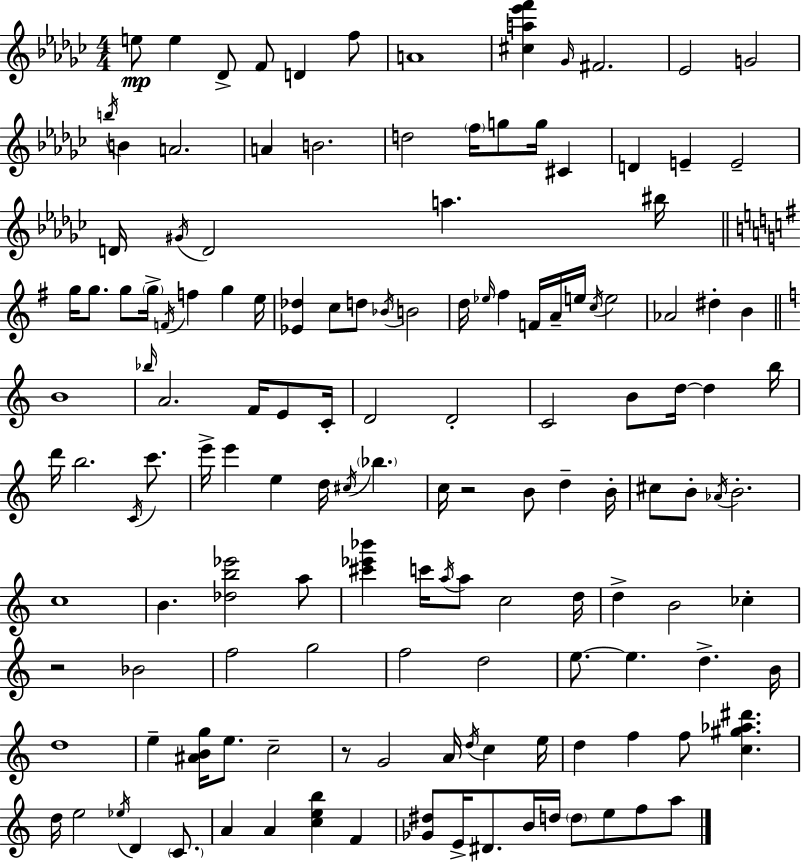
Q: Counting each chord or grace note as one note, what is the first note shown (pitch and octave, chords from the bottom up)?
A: E5